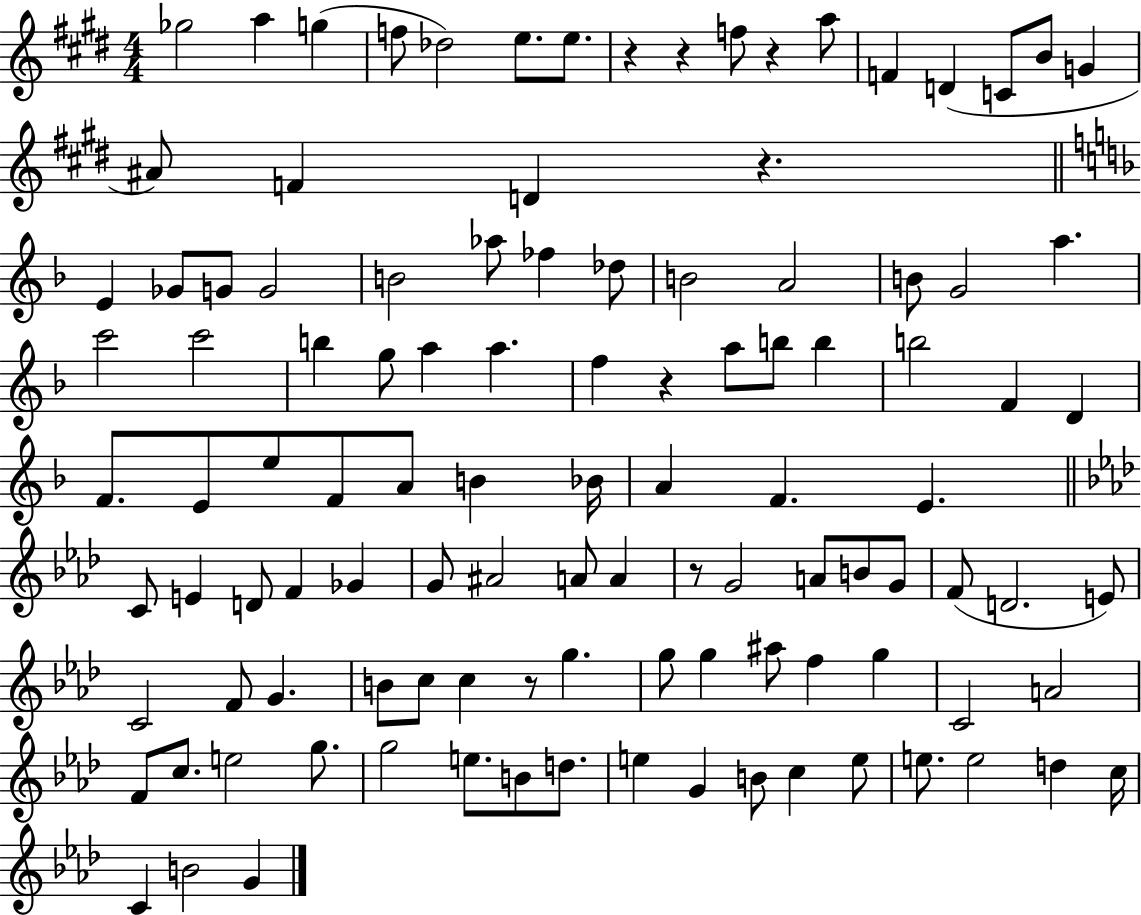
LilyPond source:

{
  \clef treble
  \numericTimeSignature
  \time 4/4
  \key e \major
  ges''2 a''4 g''4( | f''8 des''2) e''8. e''8. | r4 r4 f''8 r4 a''8 | f'4 d'4( c'8 b'8 g'4 | \break ais'8) f'4 d'4 r4. | \bar "||" \break \key d \minor e'4 ges'8 g'8 g'2 | b'2 aes''8 fes''4 des''8 | b'2 a'2 | b'8 g'2 a''4. | \break c'''2 c'''2 | b''4 g''8 a''4 a''4. | f''4 r4 a''8 b''8 b''4 | b''2 f'4 d'4 | \break f'8. e'8 e''8 f'8 a'8 b'4 bes'16 | a'4 f'4. e'4. | \bar "||" \break \key aes \major c'8 e'4 d'8 f'4 ges'4 | g'8 ais'2 a'8 a'4 | r8 g'2 a'8 b'8 g'8 | f'8( d'2. e'8) | \break c'2 f'8 g'4. | b'8 c''8 c''4 r8 g''4. | g''8 g''4 ais''8 f''4 g''4 | c'2 a'2 | \break f'8 c''8. e''2 g''8. | g''2 e''8. b'8 d''8. | e''4 g'4 b'8 c''4 e''8 | e''8. e''2 d''4 c''16 | \break c'4 b'2 g'4 | \bar "|."
}